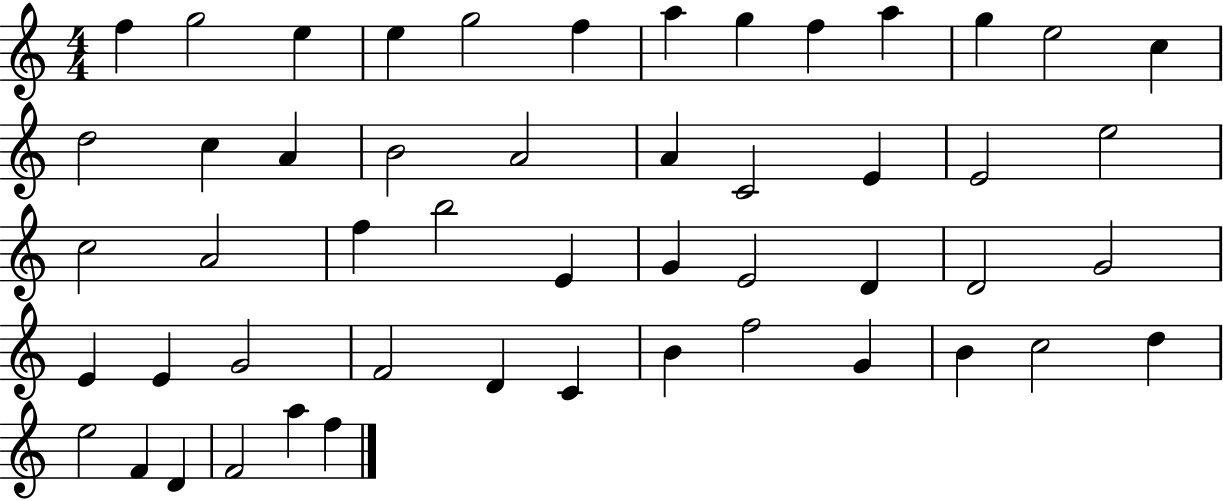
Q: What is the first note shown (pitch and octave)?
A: F5